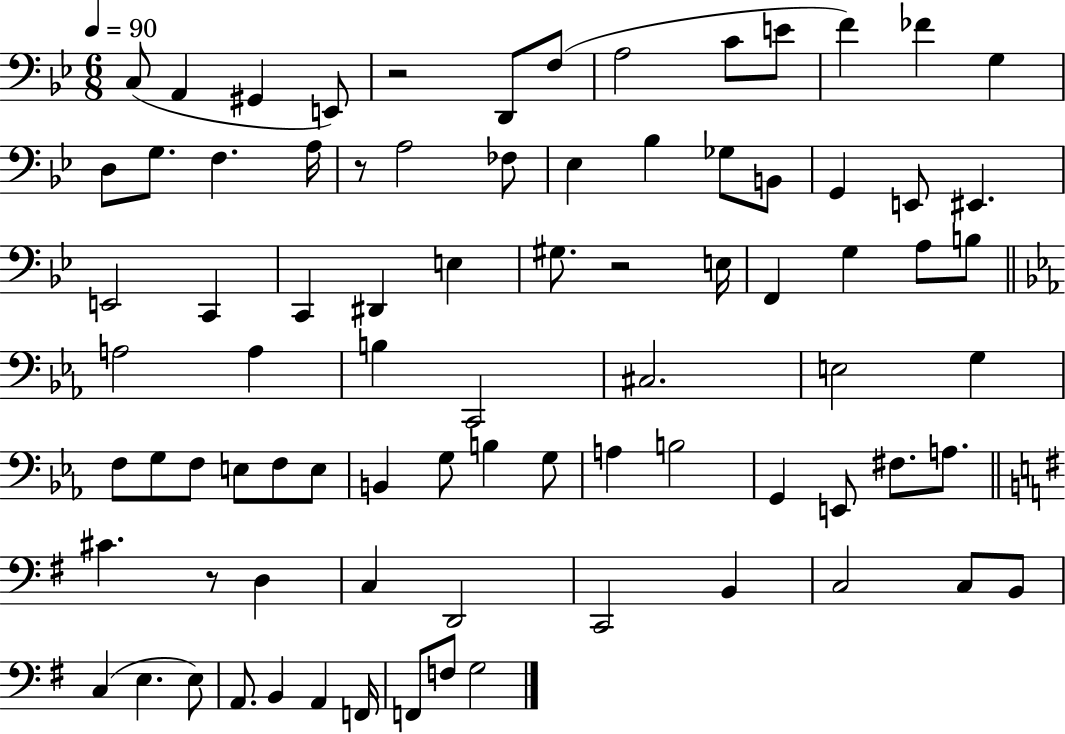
{
  \clef bass
  \numericTimeSignature
  \time 6/8
  \key bes \major
  \tempo 4 = 90
  c8( a,4 gis,4 e,8) | r2 d,8 f8( | a2 c'8 e'8 | f'4) fes'4 g4 | \break d8 g8. f4. a16 | r8 a2 fes8 | ees4 bes4 ges8 b,8 | g,4 e,8 eis,4. | \break e,2 c,4 | c,4 dis,4 e4 | gis8. r2 e16 | f,4 g4 a8 b8 | \break \bar "||" \break \key ees \major a2 a4 | b4 c,2 | cis2. | e2 g4 | \break f8 g8 f8 e8 f8 e8 | b,4 g8 b4 g8 | a4 b2 | g,4 e,8 fis8. a8. | \break \bar "||" \break \key g \major cis'4. r8 d4 | c4 d,2 | c,2 b,4 | c2 c8 b,8 | \break c4( e4. e8) | a,8. b,4 a,4 f,16 | f,8 f8 g2 | \bar "|."
}